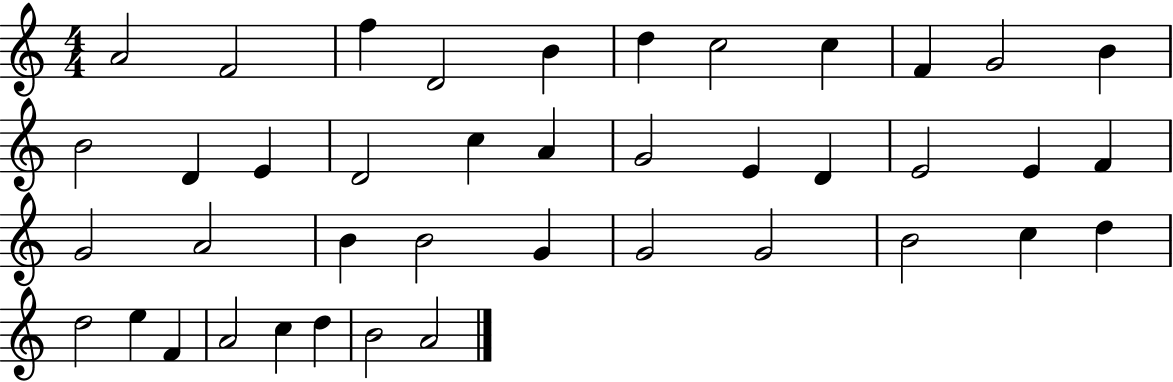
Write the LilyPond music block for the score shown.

{
  \clef treble
  \numericTimeSignature
  \time 4/4
  \key c \major
  a'2 f'2 | f''4 d'2 b'4 | d''4 c''2 c''4 | f'4 g'2 b'4 | \break b'2 d'4 e'4 | d'2 c''4 a'4 | g'2 e'4 d'4 | e'2 e'4 f'4 | \break g'2 a'2 | b'4 b'2 g'4 | g'2 g'2 | b'2 c''4 d''4 | \break d''2 e''4 f'4 | a'2 c''4 d''4 | b'2 a'2 | \bar "|."
}